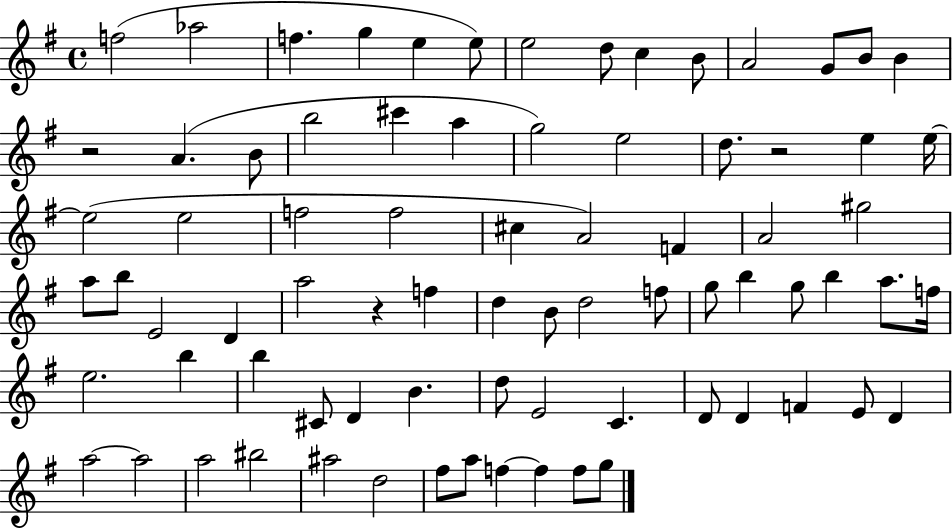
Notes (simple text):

F5/h Ab5/h F5/q. G5/q E5/q E5/e E5/h D5/e C5/q B4/e A4/h G4/e B4/e B4/q R/h A4/q. B4/e B5/h C#6/q A5/q G5/h E5/h D5/e. R/h E5/q E5/s E5/h E5/h F5/h F5/h C#5/q A4/h F4/q A4/h G#5/h A5/e B5/e E4/h D4/q A5/h R/q F5/q D5/q B4/e D5/h F5/e G5/e B5/q G5/e B5/q A5/e. F5/s E5/h. B5/q B5/q C#4/e D4/q B4/q. D5/e E4/h C4/q. D4/e D4/q F4/q E4/e D4/q A5/h A5/h A5/h B#5/h A#5/h D5/h F#5/e A5/e F5/q F5/q F5/e G5/e